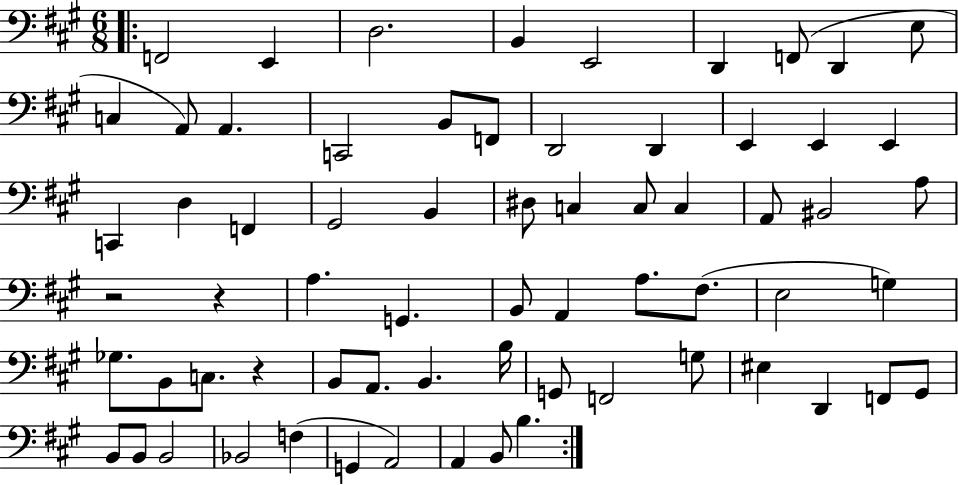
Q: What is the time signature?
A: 6/8